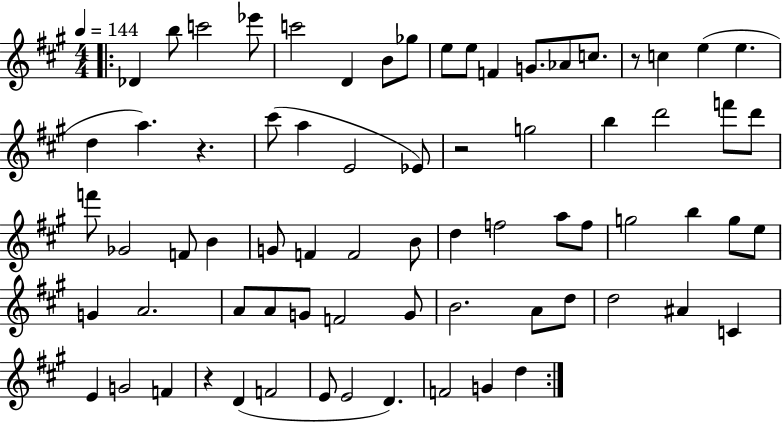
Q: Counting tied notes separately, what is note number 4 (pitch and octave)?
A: Eb6